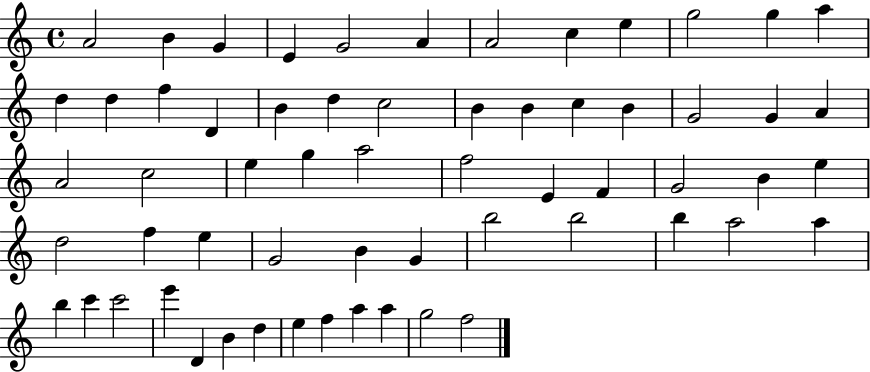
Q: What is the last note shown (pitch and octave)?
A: F5